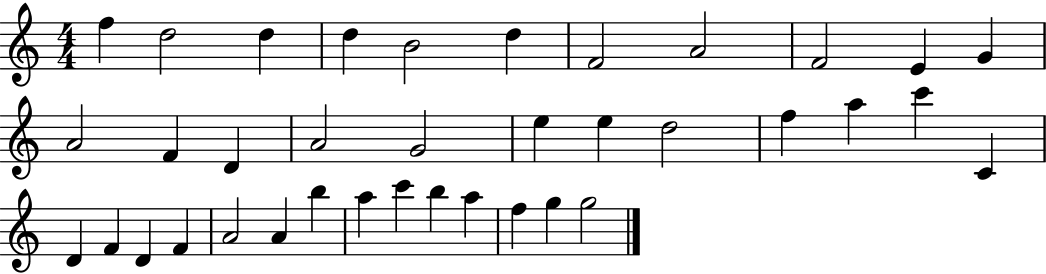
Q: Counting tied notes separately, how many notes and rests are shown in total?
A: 37